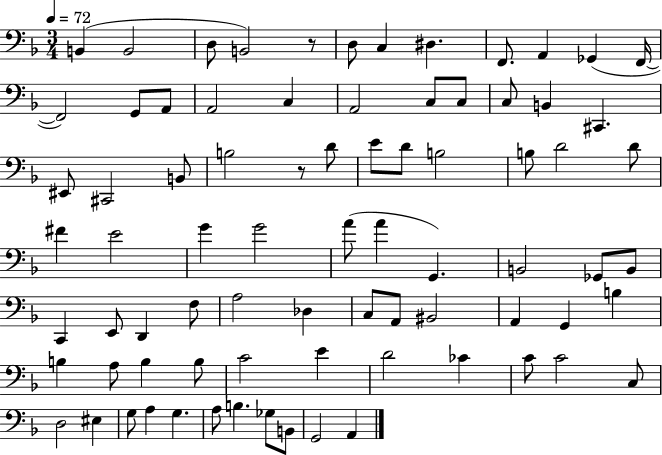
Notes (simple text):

B2/q B2/h D3/e B2/h R/e D3/e C3/q D#3/q. F2/e. A2/q Gb2/q F2/s F2/h G2/e A2/e A2/h C3/q A2/h C3/e C3/e C3/e B2/q C#2/q. E#2/e C#2/h B2/e B3/h R/e D4/e E4/e D4/e B3/h B3/e D4/h D4/e F#4/q E4/h G4/q G4/h A4/e A4/q G2/q. B2/h Gb2/e B2/e C2/q E2/e D2/q F3/e A3/h Db3/q C3/e A2/e B#2/h A2/q G2/q B3/q B3/q A3/e B3/q B3/e C4/h E4/q D4/h Cb4/q C4/e C4/h C3/e D3/h E#3/q G3/e A3/q G3/q. A3/e B3/q. Gb3/e B2/e G2/h A2/q